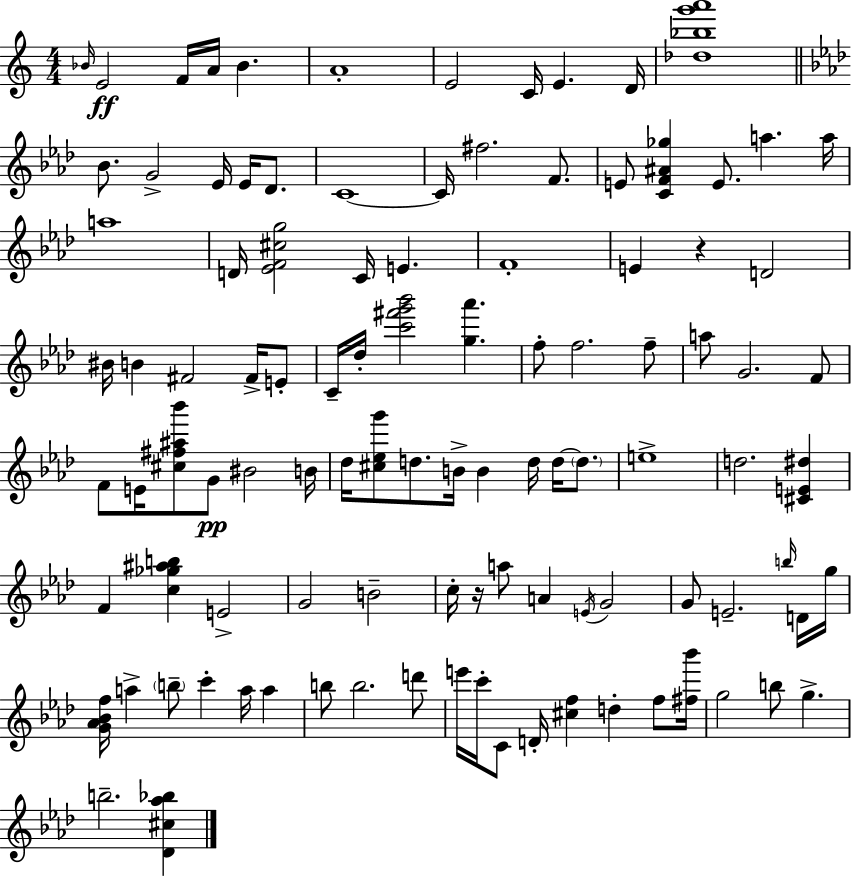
{
  \clef treble
  \numericTimeSignature
  \time 4/4
  \key c \major
  \grace { bes'16 }\ff e'2 f'16 a'16 bes'4. | a'1-. | e'2 c'16 e'4. d'16 | <des'' bes'' g''' a'''>1 | \break \bar "||" \break \key aes \major bes'8. g'2-> ees'16 ees'16 des'8. | c'1~ | c'16 fis''2. f'8. | e'8 <c' f' ais' ges''>4 e'8. a''4. a''16 | \break a''1 | d'16 <ees' f' cis'' g''>2 c'16 e'4. | f'1-. | e'4 r4 d'2 | \break bis'16 b'4 fis'2 fis'16-> e'8-. | c'16-- des''16-. <c''' fis''' g''' bes'''>2 <g'' aes'''>4. | f''8-. f''2. f''8-- | a''8 g'2. f'8 | \break f'8 e'16 <cis'' fis'' ais'' bes'''>8 g'8\pp bis'2 b'16 | des''16 <cis'' ees'' g'''>8 d''8. b'16-> b'4 d''16 d''16~ \parenthesize d''8. | e''1-> | d''2. <cis' e' dis''>4 | \break f'4 <c'' ges'' ais'' b''>4 e'2-> | g'2 b'2-- | c''16-. r16 a''8 a'4 \acciaccatura { e'16 } g'2 | g'8 e'2.-- \grace { b''16 } d'16 g''16 | \break <g' aes' bes' f''>16 a''4-> \parenthesize b''8-- c'''4-. a''16 a''4 | b''8 b''2. d'''8 | e'''16 c'''16-. c'8 d'16-. <cis'' f''>4 d''4-. f''8 <fis'' bes'''>16 | g''2 b''8 g''4.-> | \break b''2.-- <des' cis'' aes'' bes''>4 | \bar "|."
}